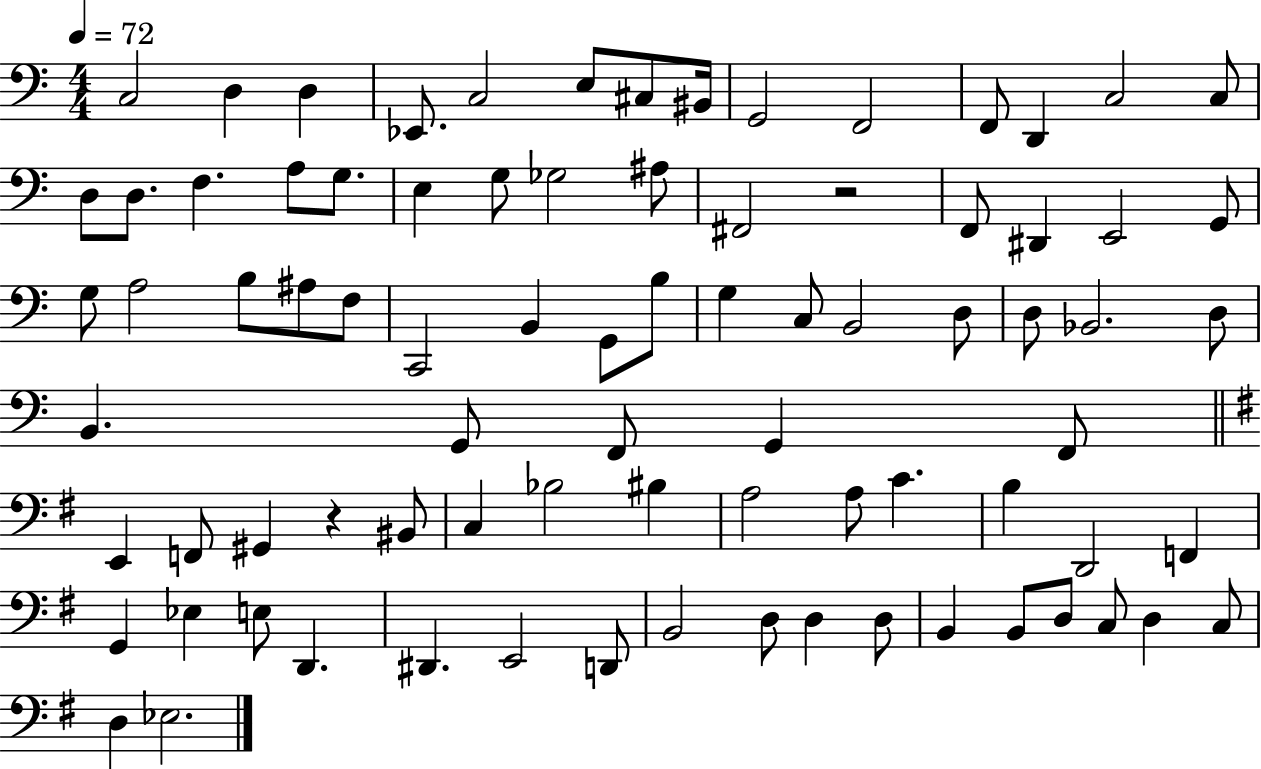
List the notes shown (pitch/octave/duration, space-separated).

C3/h D3/q D3/q Eb2/e. C3/h E3/e C#3/e B#2/s G2/h F2/h F2/e D2/q C3/h C3/e D3/e D3/e. F3/q. A3/e G3/e. E3/q G3/e Gb3/h A#3/e F#2/h R/h F2/e D#2/q E2/h G2/e G3/e A3/h B3/e A#3/e F3/e C2/h B2/q G2/e B3/e G3/q C3/e B2/h D3/e D3/e Bb2/h. D3/e B2/q. G2/e F2/e G2/q F2/e E2/q F2/e G#2/q R/q B#2/e C3/q Bb3/h B#3/q A3/h A3/e C4/q. B3/q D2/h F2/q G2/q Eb3/q E3/e D2/q. D#2/q. E2/h D2/e B2/h D3/e D3/q D3/e B2/q B2/e D3/e C3/e D3/q C3/e D3/q Eb3/h.